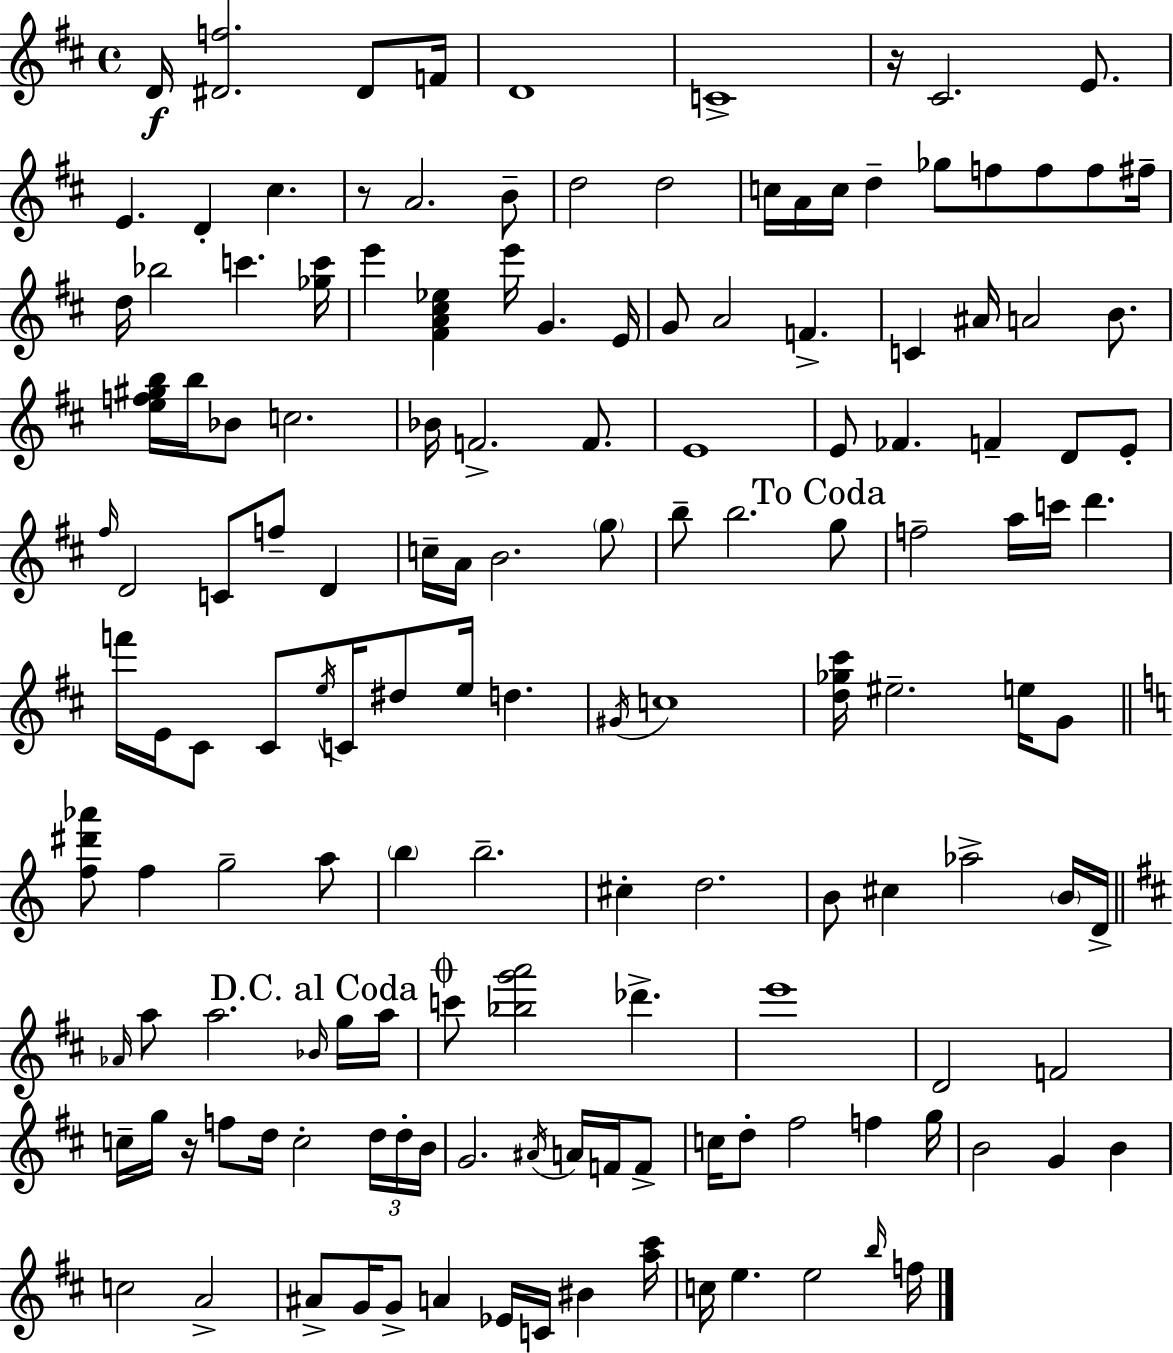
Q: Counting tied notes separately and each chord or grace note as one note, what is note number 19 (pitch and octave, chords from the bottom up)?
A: D5